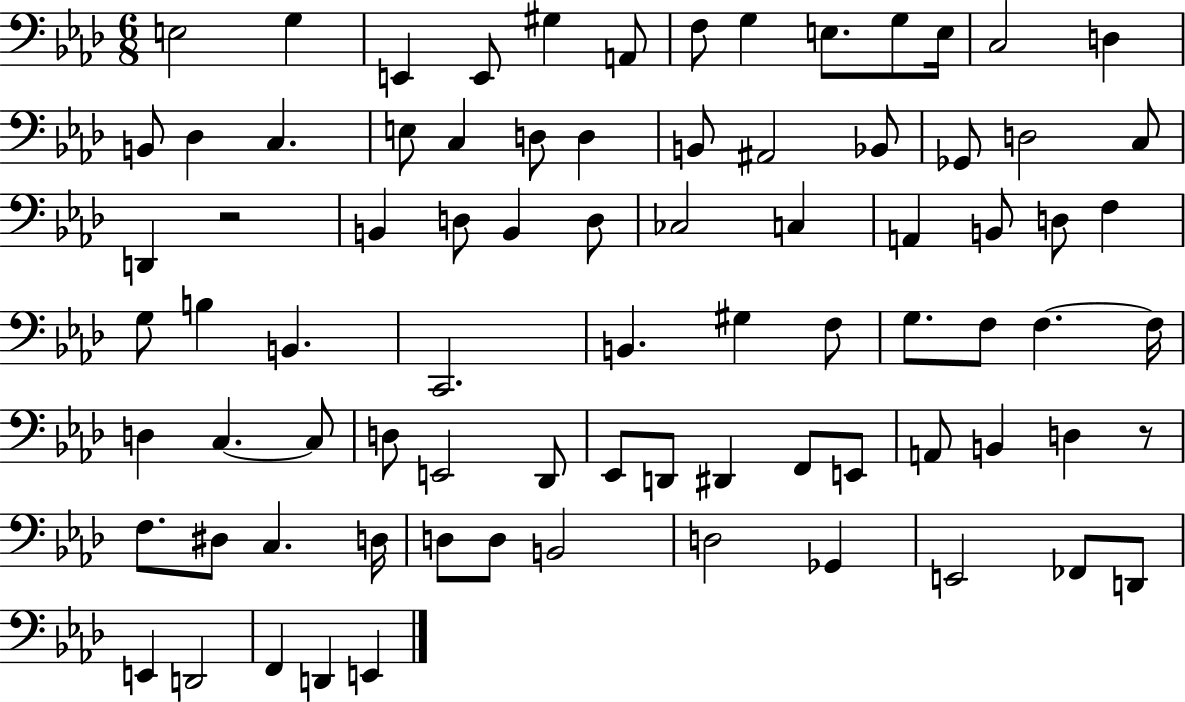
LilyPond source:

{
  \clef bass
  \numericTimeSignature
  \time 6/8
  \key aes \major
  e2 g4 | e,4 e,8 gis4 a,8 | f8 g4 e8. g8 e16 | c2 d4 | \break b,8 des4 c4. | e8 c4 d8 d4 | b,8 ais,2 bes,8 | ges,8 d2 c8 | \break d,4 r2 | b,4 d8 b,4 d8 | ces2 c4 | a,4 b,8 d8 f4 | \break g8 b4 b,4. | c,2. | b,4. gis4 f8 | g8. f8 f4.~ f16 | \break d4 c4.~ c8 | d8 e,2 des,8 | ees,8 d,8 dis,4 f,8 e,8 | a,8 b,4 d4 r8 | \break f8. dis8 c4. d16 | d8 d8 b,2 | d2 ges,4 | e,2 fes,8 d,8 | \break e,4 d,2 | f,4 d,4 e,4 | \bar "|."
}